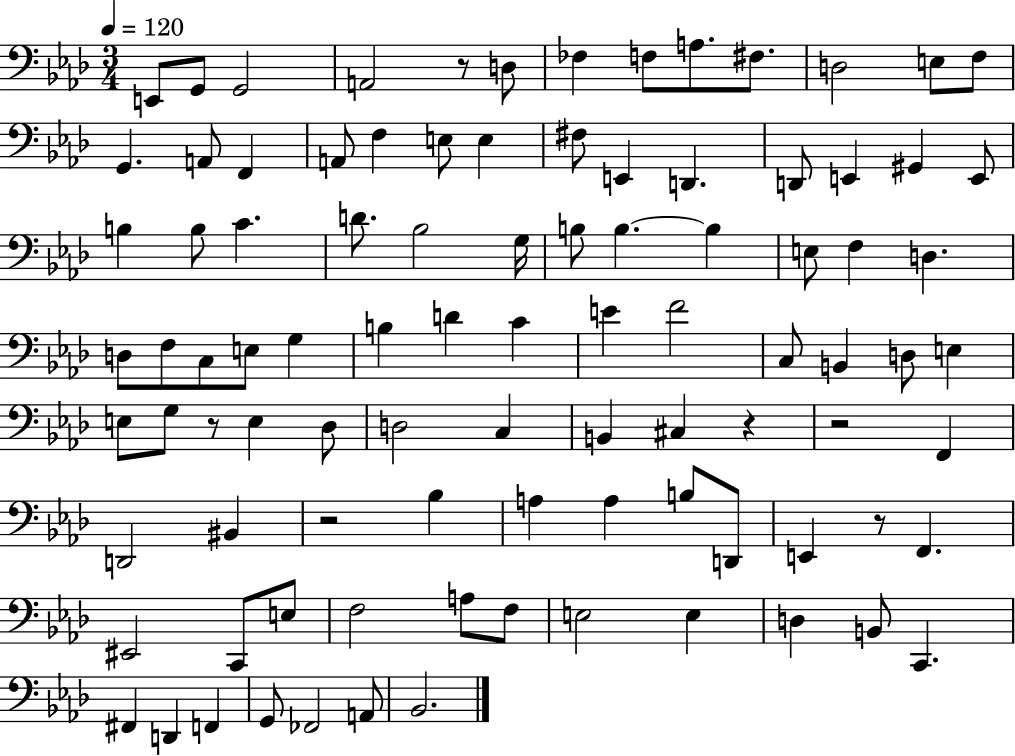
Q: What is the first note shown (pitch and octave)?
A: E2